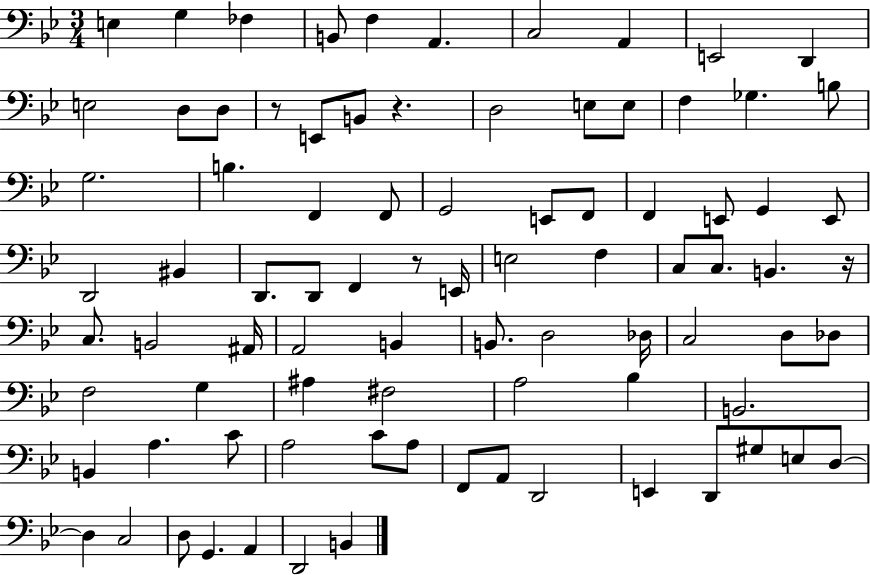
E3/q G3/q Fb3/q B2/e F3/q A2/q. C3/h A2/q E2/h D2/q E3/h D3/e D3/e R/e E2/e B2/e R/q. D3/h E3/e E3/e F3/q Gb3/q. B3/e G3/h. B3/q. F2/q F2/e G2/h E2/e F2/e F2/q E2/e G2/q E2/e D2/h B#2/q D2/e. D2/e F2/q R/e E2/s E3/h F3/q C3/e C3/e. B2/q. R/s C3/e. B2/h A#2/s A2/h B2/q B2/e. D3/h Db3/s C3/h D3/e Db3/e F3/h G3/q A#3/q F#3/h A3/h Bb3/q B2/h. B2/q A3/q. C4/e A3/h C4/e A3/e F2/e A2/e D2/h E2/q D2/e G#3/e E3/e D3/e D3/q C3/h D3/e G2/q. A2/q D2/h B2/q